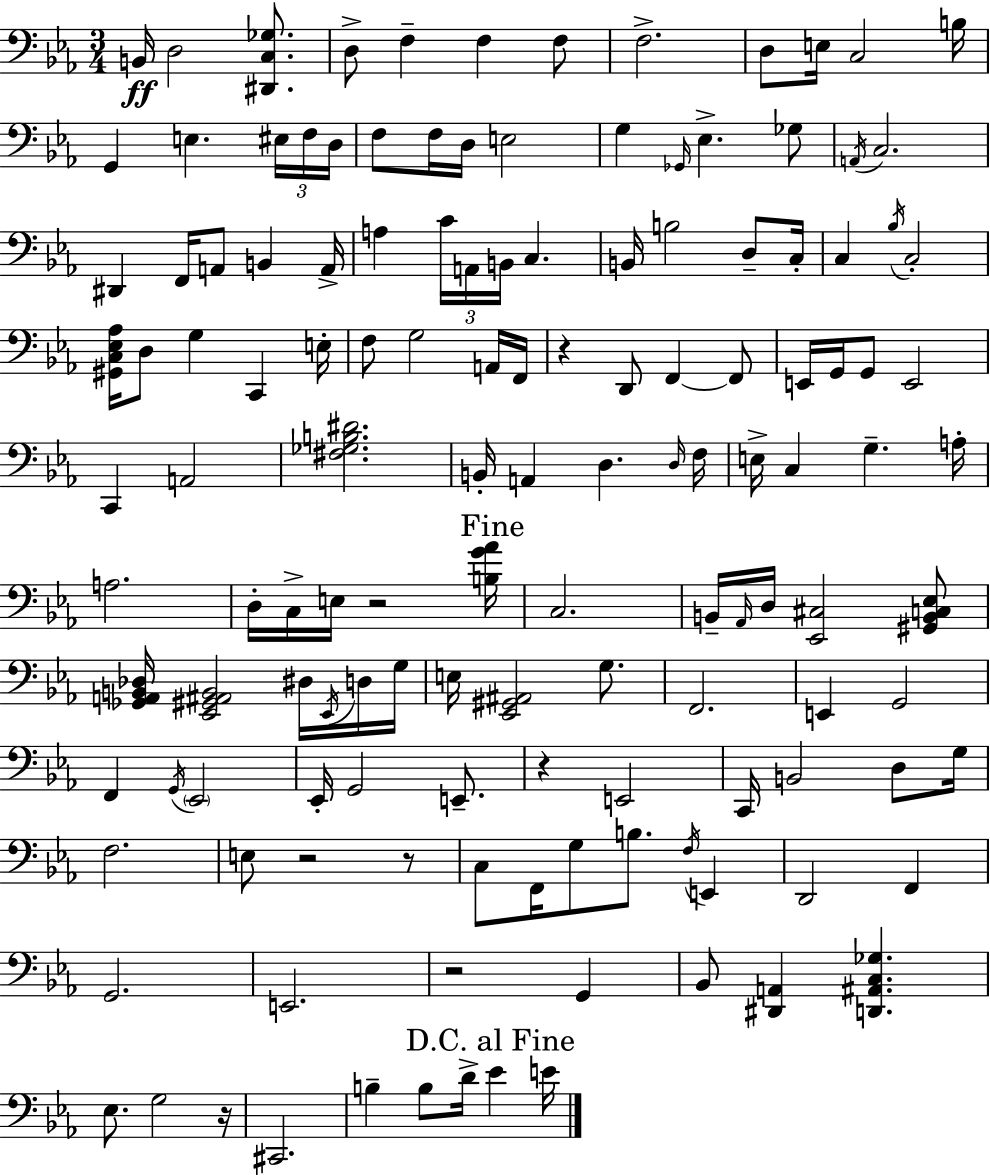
X:1
T:
M:3/4
L:1/8
K:Eb clef=bass
!ff!=B,,/2 D,4 [^D,,C,_G,]3/2 | !accent!D, !tenuto!F,2 F,2 F, | !accent!F,6 | D, =E,/2 C,4 =B,/2 |
G,,2 =E,3 (3^E,/2 F,/2 D,/2 | F, F,/2 D,/2 =E,4 | G,2 {_G,,/2} !accent!E,3 _G, | {/=A,,/2} C,6 |
^D,,2 F,,/2 =A,, =B,,2 !accent!=A,,/2 | =A,2 (3C/2 =A,,/2 =B,,/2 C,3 | =B,,/2 =B,4 !tenuto!D, .C,/2 | C,2 {/B,/2} .C,4 |
[^G,,C,E,A,]/2 D, =G,2 C,,2 .=E,/2 | F, G,4 =A,,/2 F,,/2 | z2 D,, F,,2- F,, | =E,,/2 G,,/2 G,, =E,,4 |
C,,2 =A,,4 | [^F,_G,=B,^D]6 | .=B,,/2 =A,,2 D,3 {D,/2} F,/2 | !accent!=E,/2 C,2 !tenuto!G,3 .=A,/2 |
=A,6 | .D,/2 !accent!C,/2 =E,/2 z4 [=B,GA]/2 "^Fine"| C,6 | !tenuto!=B,,/2 {A,,/2} D,/2 [E,,^C,]4 [^G,,=B,,=C,E,] |
[_G,,=A,,=B,,_D,]/2 [E,,^G,,^A,,=B,,]4 ^D,/2 {/E,,/2} =D,/2 =G,/2 | =E,/2 [_E,,^G,,^A,,]4 =G,3/2 | F,,6 | =E,,2 G,,4 |
F,,2 {/G,,/2} E,,4 | .E,,/2 G,,4 !tenuto!=E,,3/2 | z2 =E,,4 | C,,/2 =B,,4 D, G,/2 |
F,6 | =E, z4 z | C, F,,/2 G, =B,3/2 {/F,/2} =E,,2 | D,,4 F,,2 |
G,,6 | =E,,6 | z4 G,,2 | B,, [^D,,=A,,]2 [=D,,^A,,C,_G,]3 |
E,3/2 G,4 z/2 | ^C,,6 | !tenuto!=B,2 =B, !accent!D/2 E2 =E/2 "^D.C. al Fine"|]